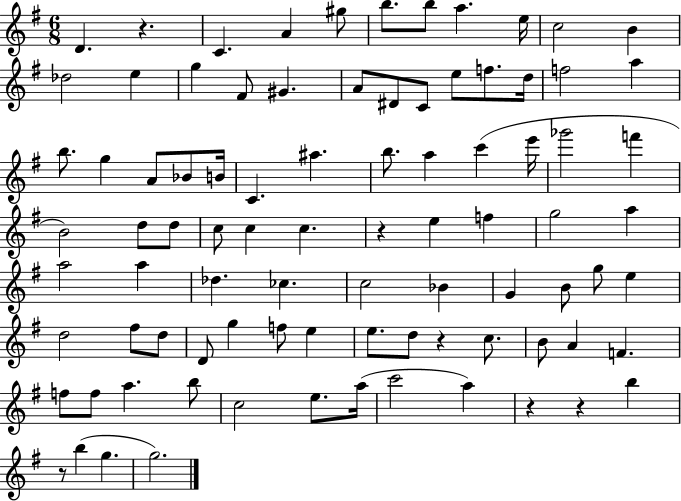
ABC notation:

X:1
T:
M:6/8
L:1/8
K:G
D3 z3 | C3 A2 ^g | b3/2 b a3 e/2 | c4 B2 |
_d4 e2 | g2 F ^G3 | A ^D C e =f3/2 =d/2 | =f4 a2 |
b3/2 g2 A _B =B/2 | C3 ^a3 | b3/2 a2 (c'2 e'/2 | _g'4 =f'2 |
B4) d d | c c2 c3 | z2 e2 =f2 | g4 a2 |
a4 a2 | _d3 _c3 | c4 _B2 | G2 B g e2 |
d4 f d | D g2 =f e2 | e3/2 d z2 c3/2 | B A2 =F3 |
=f =f a3 b | c4 e3/2 (a/2 | c'4 a2) | z2 z2 b2 |
z (b2 g3 | g6) |]